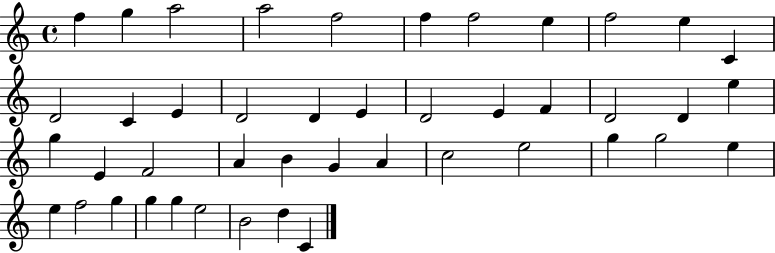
F5/q G5/q A5/h A5/h F5/h F5/q F5/h E5/q F5/h E5/q C4/q D4/h C4/q E4/q D4/h D4/q E4/q D4/h E4/q F4/q D4/h D4/q E5/q G5/q E4/q F4/h A4/q B4/q G4/q A4/q C5/h E5/h G5/q G5/h E5/q E5/q F5/h G5/q G5/q G5/q E5/h B4/h D5/q C4/q